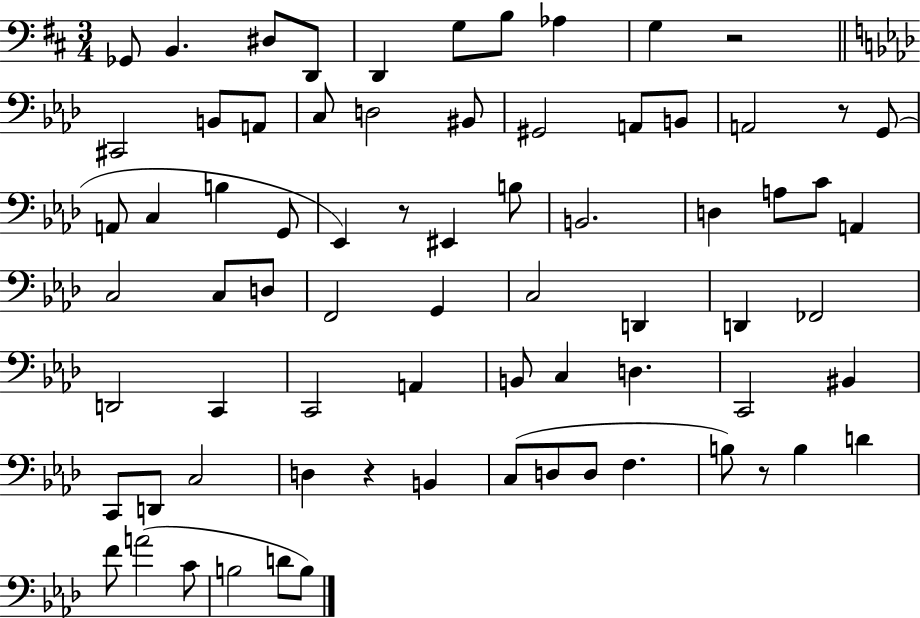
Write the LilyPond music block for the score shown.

{
  \clef bass
  \numericTimeSignature
  \time 3/4
  \key d \major
  ges,8 b,4. dis8 d,8 | d,4 g8 b8 aes4 | g4 r2 | \bar "||" \break \key aes \major cis,2 b,8 a,8 | c8 d2 bis,8 | gis,2 a,8 b,8 | a,2 r8 g,8( | \break a,8 c4 b4 g,8 | ees,4) r8 eis,4 b8 | b,2. | d4 a8 c'8 a,4 | \break c2 c8 d8 | f,2 g,4 | c2 d,4 | d,4 fes,2 | \break d,2 c,4 | c,2 a,4 | b,8 c4 d4. | c,2 bis,4 | \break c,8 d,8 c2 | d4 r4 b,4 | c8( d8 d8 f4. | b8) r8 b4 d'4 | \break f'8 a'2( c'8 | b2 d'8 b8) | \bar "|."
}